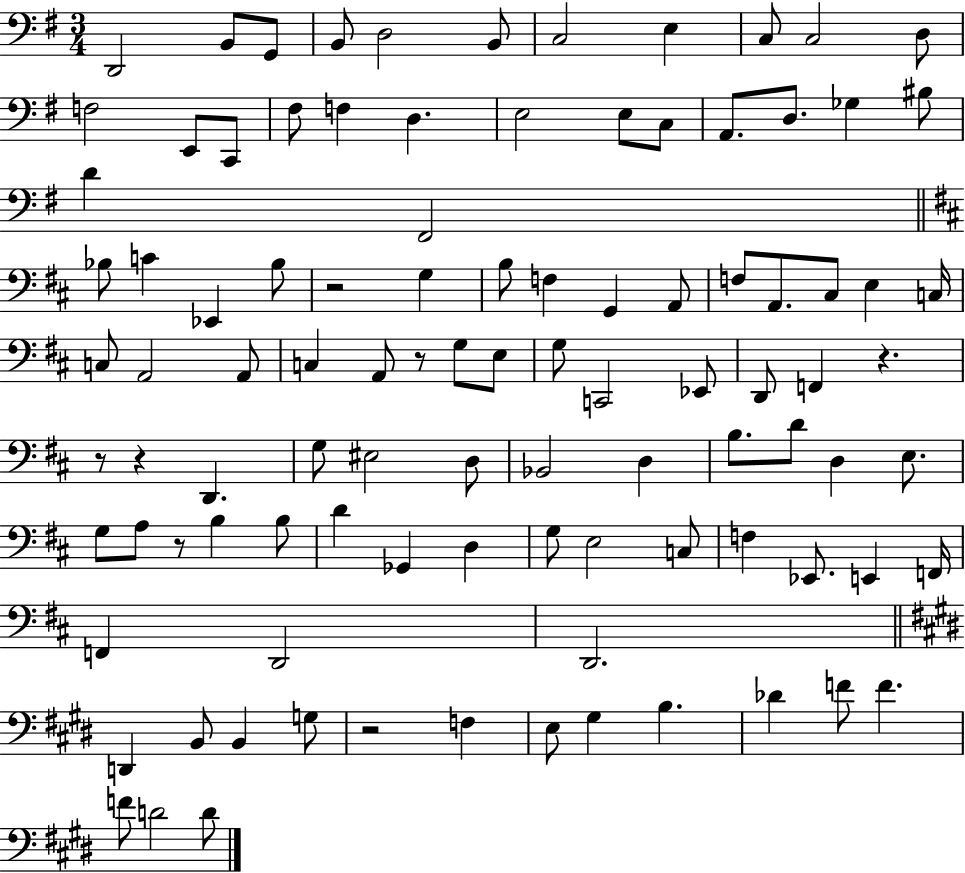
D2/h B2/e G2/e B2/e D3/h B2/e C3/h E3/q C3/e C3/h D3/e F3/h E2/e C2/e F#3/e F3/q D3/q. E3/h E3/e C3/e A2/e. D3/e. Gb3/q B#3/e D4/q F#2/h Bb3/e C4/q Eb2/q Bb3/e R/h G3/q B3/e F3/q G2/q A2/e F3/e A2/e. C#3/e E3/q C3/s C3/e A2/h A2/e C3/q A2/e R/e G3/e E3/e G3/e C2/h Eb2/e D2/e F2/q R/q. R/e R/q D2/q. G3/e E#3/h D3/e Bb2/h D3/q B3/e. D4/e D3/q E3/e. G3/e A3/e R/e B3/q B3/e D4/q Gb2/q D3/q G3/e E3/h C3/e F3/q Eb2/e. E2/q F2/s F2/q D2/h D2/h. D2/q B2/e B2/q G3/e R/h F3/q E3/e G#3/q B3/q. Db4/q F4/e F4/q. F4/e D4/h D4/e